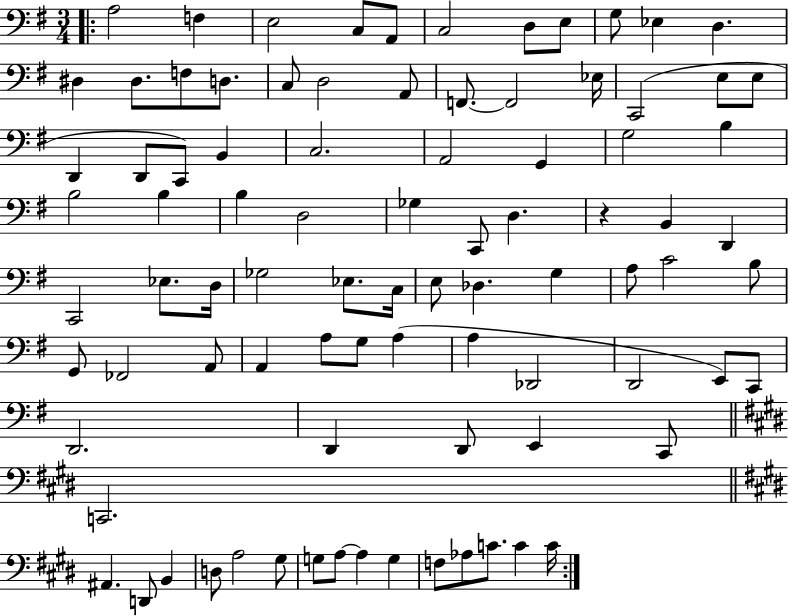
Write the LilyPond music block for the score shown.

{
  \clef bass
  \numericTimeSignature
  \time 3/4
  \key g \major
  \repeat volta 2 { \bar ".|:" a2 f4 | e2 c8 a,8 | c2 d8 e8 | g8 ees4 d4. | \break dis4 dis8. f8 d8. | c8 d2 a,8 | f,8.~ f,2 ees16 | c,2( e8 e8 | \break d,4 d,8 c,8) b,4 | c2. | a,2 g,4 | g2 b4 | \break b2 b4 | b4 d2 | ges4 c,8 d4. | r4 b,4 d,4 | \break c,2 ees8. d16 | ges2 ees8. c16 | e8 des4. g4 | a8 c'2 b8 | \break g,8 fes,2 a,8 | a,4 a8 g8 a4( | a4 des,2 | d,2 e,8) c,8 | \break d,2. | d,4 d,8 e,4 c,8 | \bar "||" \break \key e \major c,2. | \bar "||" \break \key e \major ais,4. d,8 b,4 | d8 a2 gis8 | g8 a8~ a4 g4 | f8 aes8 c'8. c'4 c'16 | \break }
}